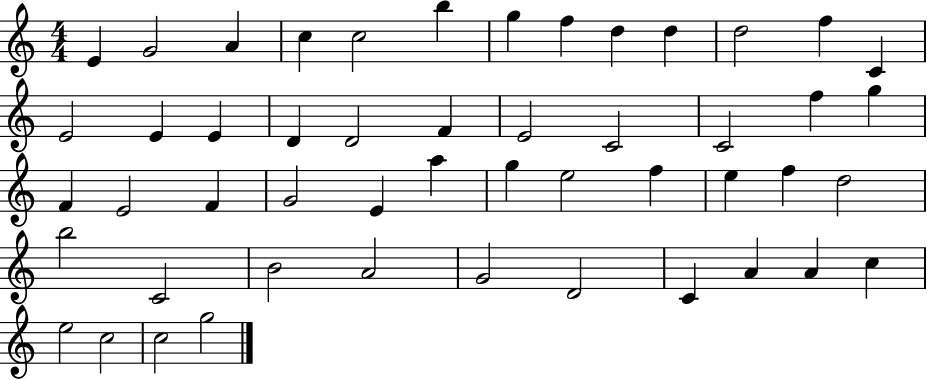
{
  \clef treble
  \numericTimeSignature
  \time 4/4
  \key c \major
  e'4 g'2 a'4 | c''4 c''2 b''4 | g''4 f''4 d''4 d''4 | d''2 f''4 c'4 | \break e'2 e'4 e'4 | d'4 d'2 f'4 | e'2 c'2 | c'2 f''4 g''4 | \break f'4 e'2 f'4 | g'2 e'4 a''4 | g''4 e''2 f''4 | e''4 f''4 d''2 | \break b''2 c'2 | b'2 a'2 | g'2 d'2 | c'4 a'4 a'4 c''4 | \break e''2 c''2 | c''2 g''2 | \bar "|."
}